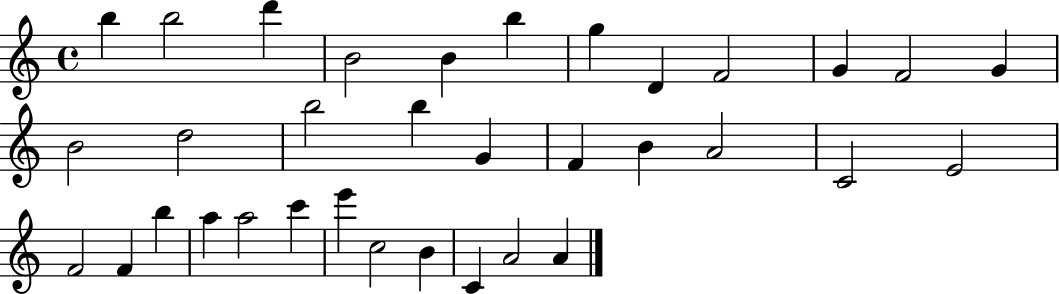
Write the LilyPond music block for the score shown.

{
  \clef treble
  \time 4/4
  \defaultTimeSignature
  \key c \major
  b''4 b''2 d'''4 | b'2 b'4 b''4 | g''4 d'4 f'2 | g'4 f'2 g'4 | \break b'2 d''2 | b''2 b''4 g'4 | f'4 b'4 a'2 | c'2 e'2 | \break f'2 f'4 b''4 | a''4 a''2 c'''4 | e'''4 c''2 b'4 | c'4 a'2 a'4 | \break \bar "|."
}